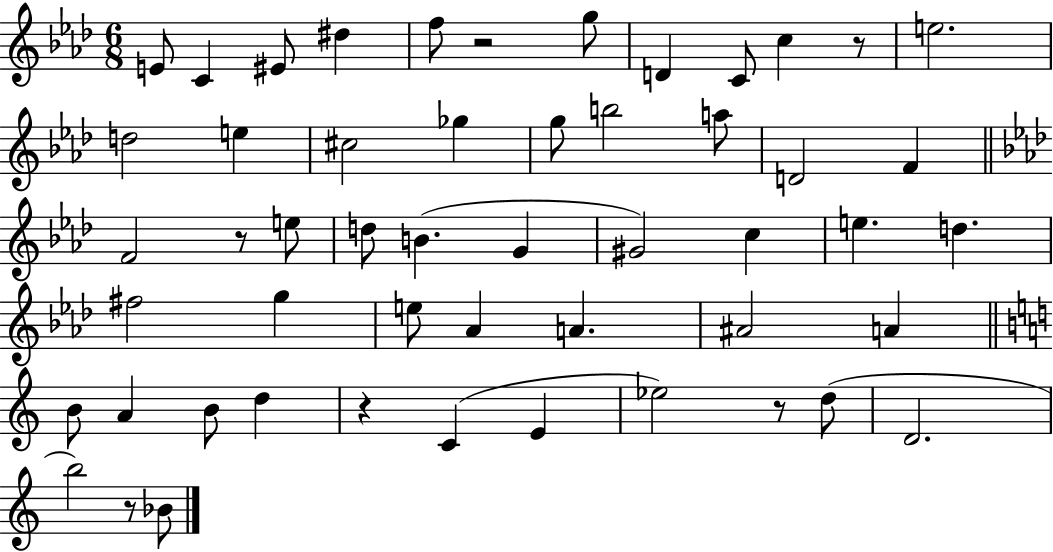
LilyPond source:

{
  \clef treble
  \numericTimeSignature
  \time 6/8
  \key aes \major
  e'8 c'4 eis'8 dis''4 | f''8 r2 g''8 | d'4 c'8 c''4 r8 | e''2. | \break d''2 e''4 | cis''2 ges''4 | g''8 b''2 a''8 | d'2 f'4 | \break \bar "||" \break \key f \minor f'2 r8 e''8 | d''8 b'4.( g'4 | gis'2) c''4 | e''4. d''4. | \break fis''2 g''4 | e''8 aes'4 a'4. | ais'2 a'4 | \bar "||" \break \key a \minor b'8 a'4 b'8 d''4 | r4 c'4( e'4 | ees''2) r8 d''8( | d'2. | \break b''2) r8 bes'8 | \bar "|."
}